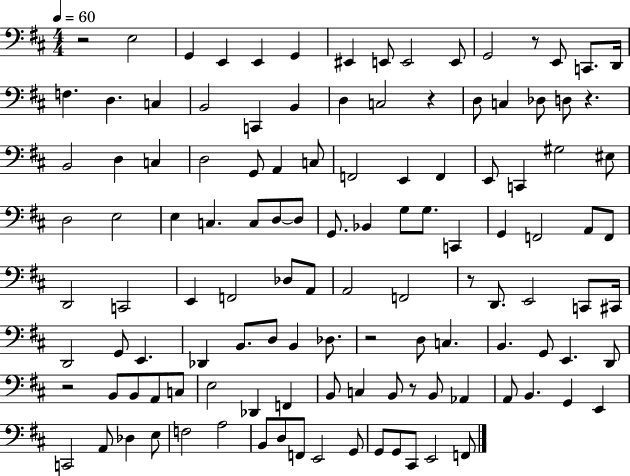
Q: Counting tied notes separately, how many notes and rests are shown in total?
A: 121